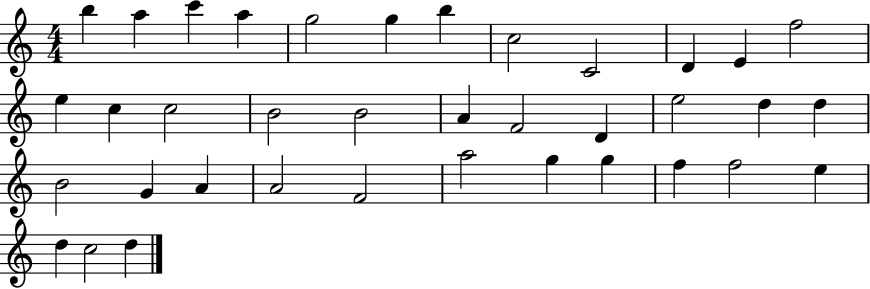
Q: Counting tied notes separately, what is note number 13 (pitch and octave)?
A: E5